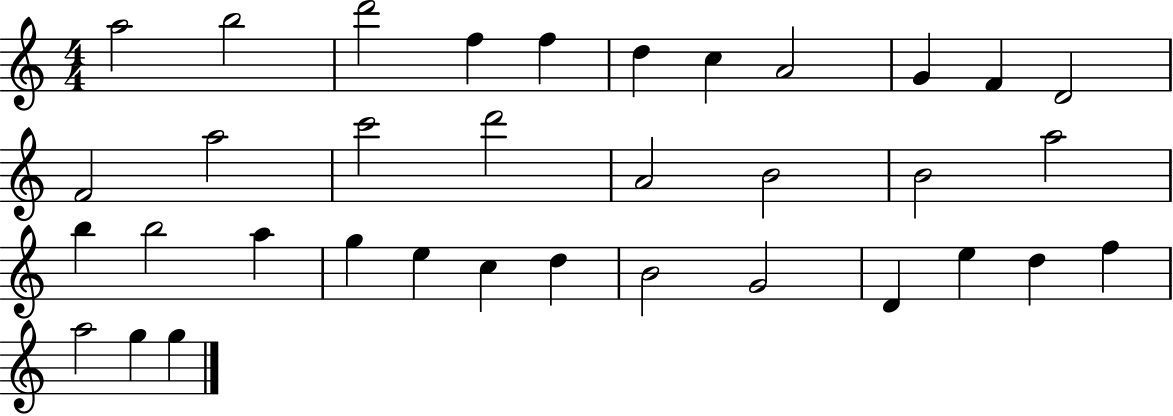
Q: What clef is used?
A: treble